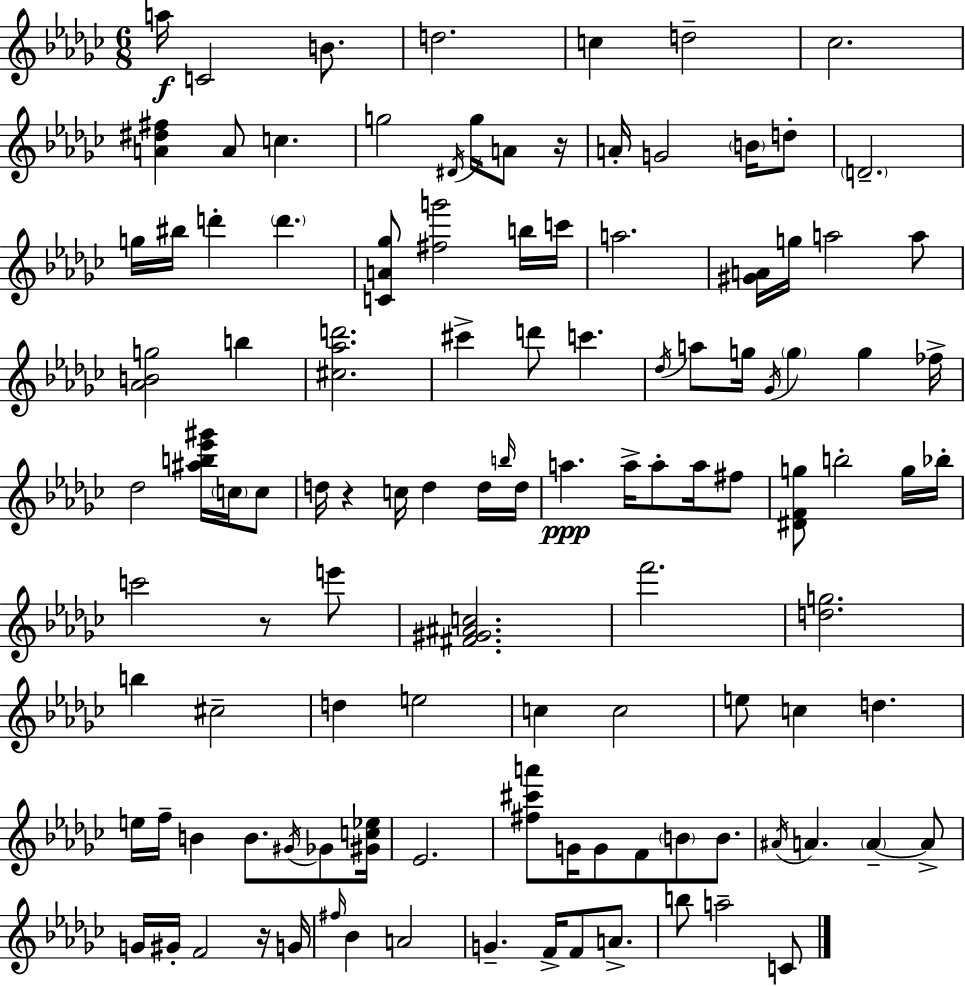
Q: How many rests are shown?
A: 4